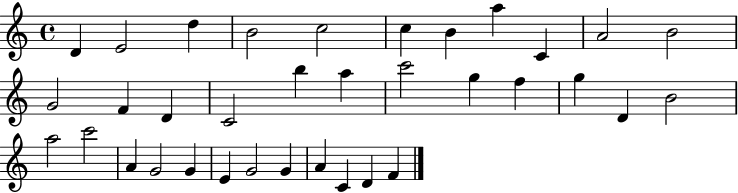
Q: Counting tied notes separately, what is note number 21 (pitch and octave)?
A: G5